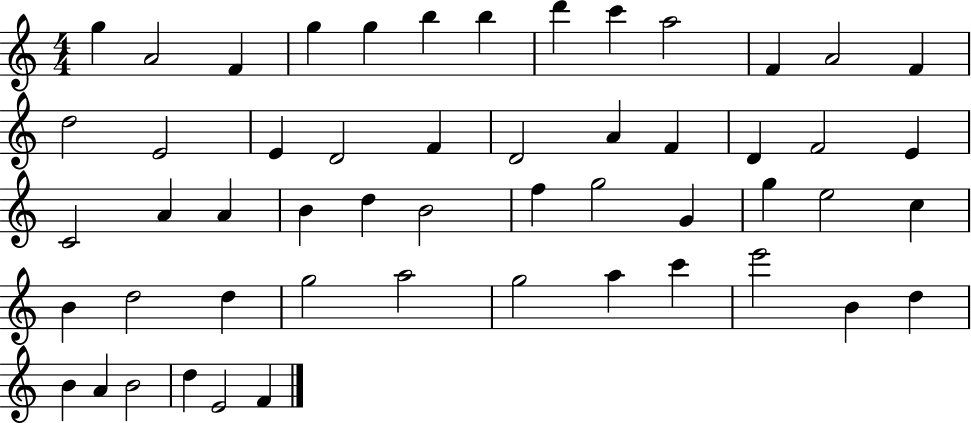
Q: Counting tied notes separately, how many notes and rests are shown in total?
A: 53